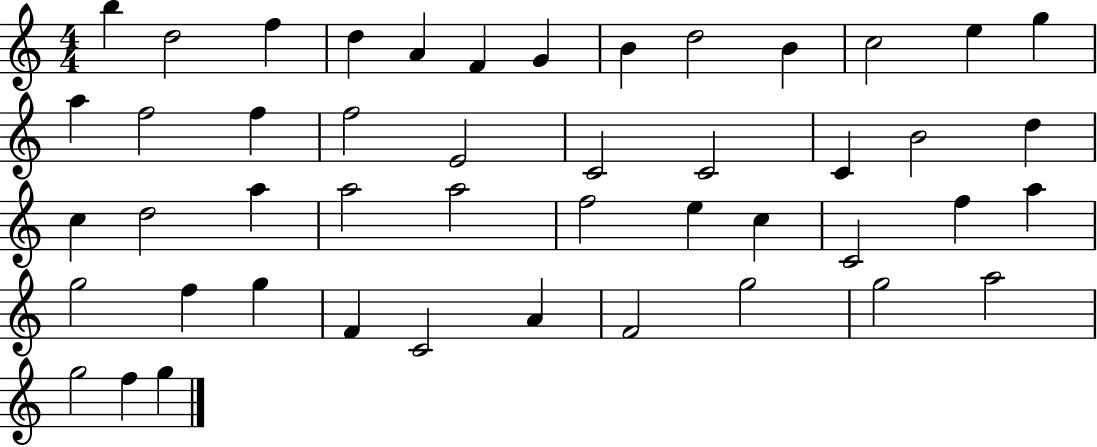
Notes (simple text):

B5/q D5/h F5/q D5/q A4/q F4/q G4/q B4/q D5/h B4/q C5/h E5/q G5/q A5/q F5/h F5/q F5/h E4/h C4/h C4/h C4/q B4/h D5/q C5/q D5/h A5/q A5/h A5/h F5/h E5/q C5/q C4/h F5/q A5/q G5/h F5/q G5/q F4/q C4/h A4/q F4/h G5/h G5/h A5/h G5/h F5/q G5/q